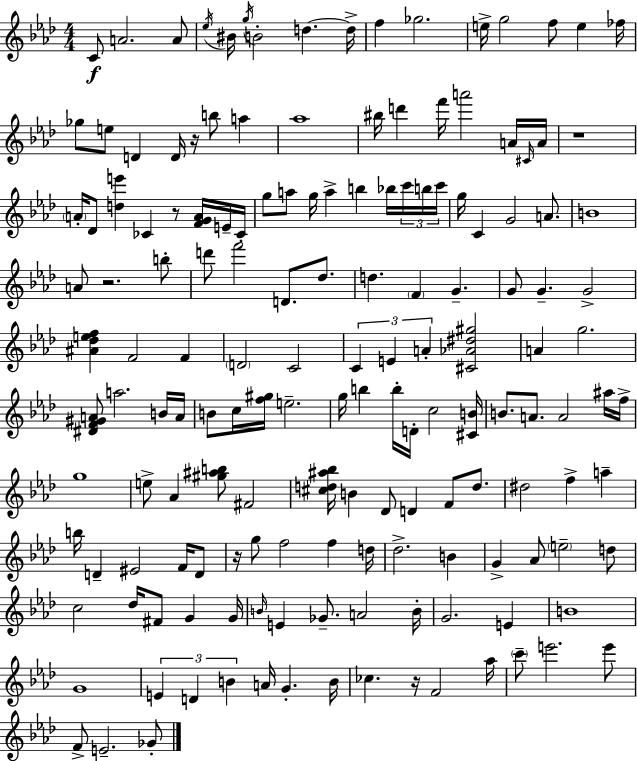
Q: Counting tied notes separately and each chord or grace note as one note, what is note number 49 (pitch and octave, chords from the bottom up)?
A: G4